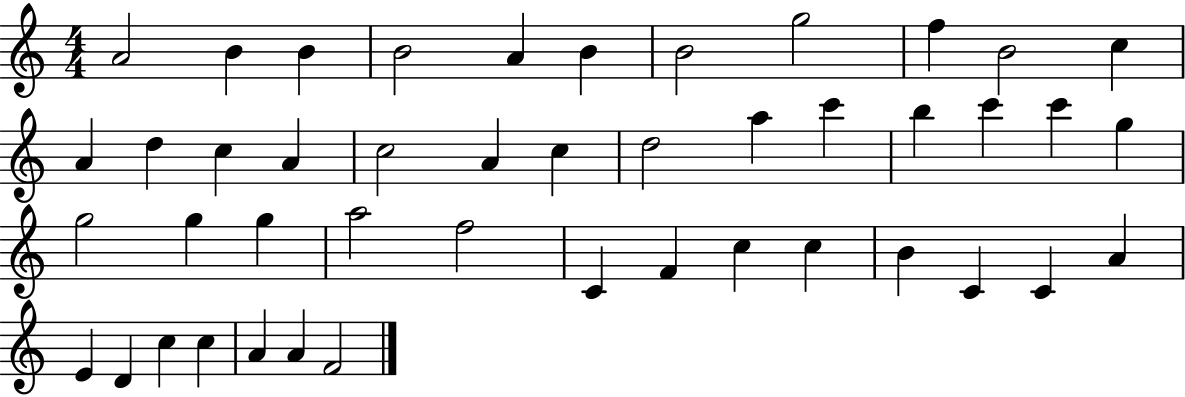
A4/h B4/q B4/q B4/h A4/q B4/q B4/h G5/h F5/q B4/h C5/q A4/q D5/q C5/q A4/q C5/h A4/q C5/q D5/h A5/q C6/q B5/q C6/q C6/q G5/q G5/h G5/q G5/q A5/h F5/h C4/q F4/q C5/q C5/q B4/q C4/q C4/q A4/q E4/q D4/q C5/q C5/q A4/q A4/q F4/h